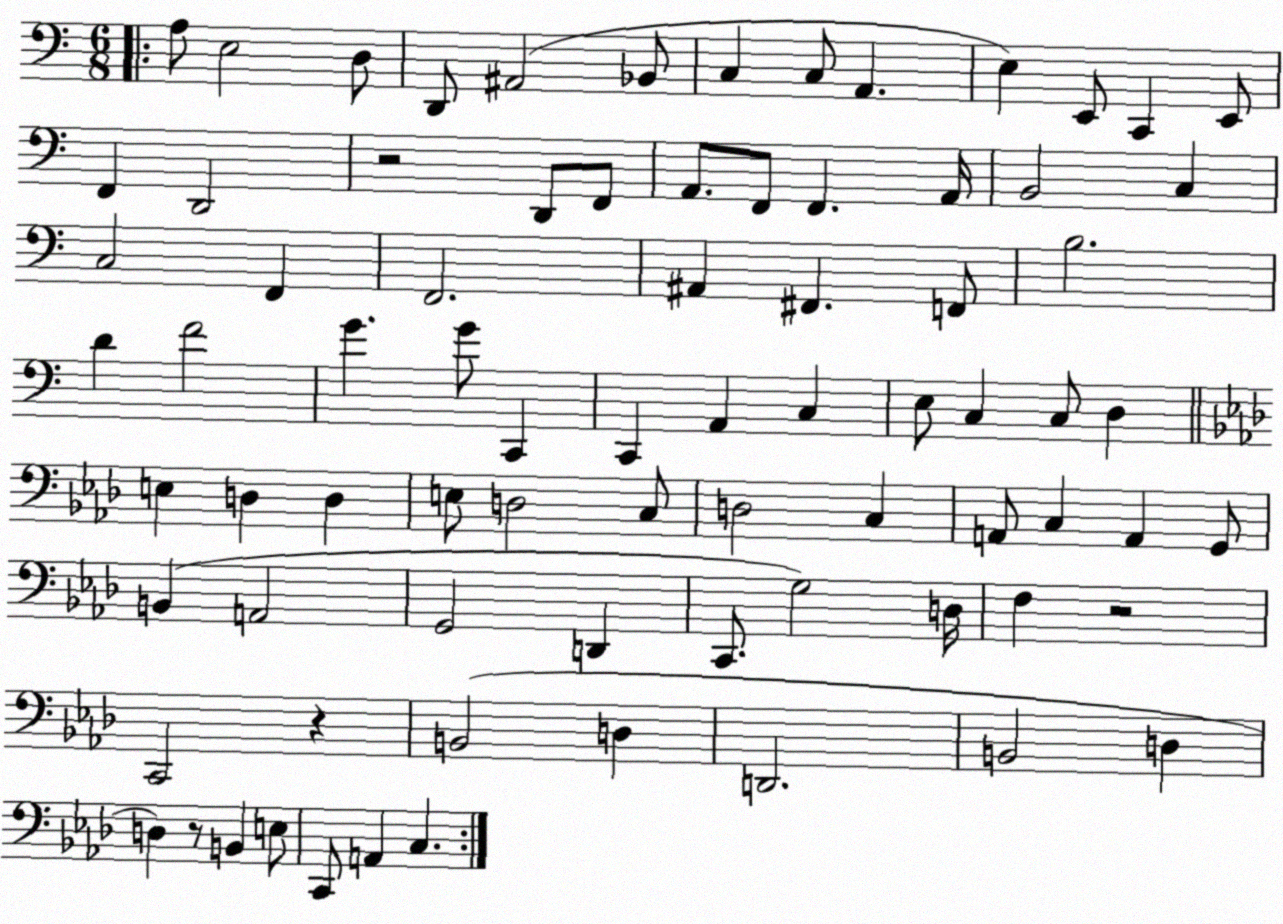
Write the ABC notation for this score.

X:1
T:
M:6/8
L:1/8
K:C clef=bass
|: A, E,4 D, | D,, (^A,,4 _B,, | C,2 C, A,,3 | E,2) E,, C,,2 E,, |
F,,2 D,,4 | z4 D,, F,, | A,,3/2 F,, F,,3 A,,/2 | B,,4 C,2 |
C,4 F,,2 | F,,6 | ^A,,2 ^F,,3 =F,, | B,6 |
D2 F4 | G3 G C,,2 | C,,2 A,,2 C,2 | E, C,2 C, D,2 ||
K:Ab clef=bass
=E,2 =D,2 =D,2 | =E, =D,4 C, | =D,4 C,2 | =A,, C,2 =A,,2 G,, |
(=B,,2 =A,,4 | G,,4 =D,,2 | C,,3/2 G,4) =D,/2 | F,2 z4 |
C,,4 z2 | (=B,,4 =D,2 | =D,,6 | =B,,4 =D,2 |
=D,2) z =B,,2 =E, | C,, =A,,2 C,3 :|